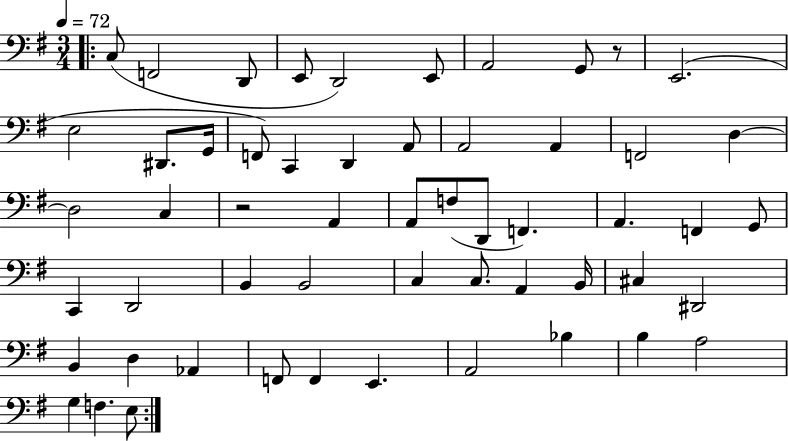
{
  \clef bass
  \numericTimeSignature
  \time 3/4
  \key g \major
  \tempo 4 = 72
  \repeat volta 2 { \bar ".|:" c8( f,2 d,8 | e,8 d,2) e,8 | a,2 g,8 r8 | e,2.( | \break e2 dis,8. g,16 | f,8) c,4 d,4 a,8 | a,2 a,4 | f,2 d4~ | \break d2 c4 | r2 a,4 | a,8 f8( d,8 f,4.) | a,4. f,4 g,8 | \break c,4 d,2 | b,4 b,2 | c4 c8. a,4 b,16 | cis4 dis,2 | \break b,4 d4 aes,4 | f,8 f,4 e,4. | a,2 bes4 | b4 a2 | \break g4 f4. e8 | }
}